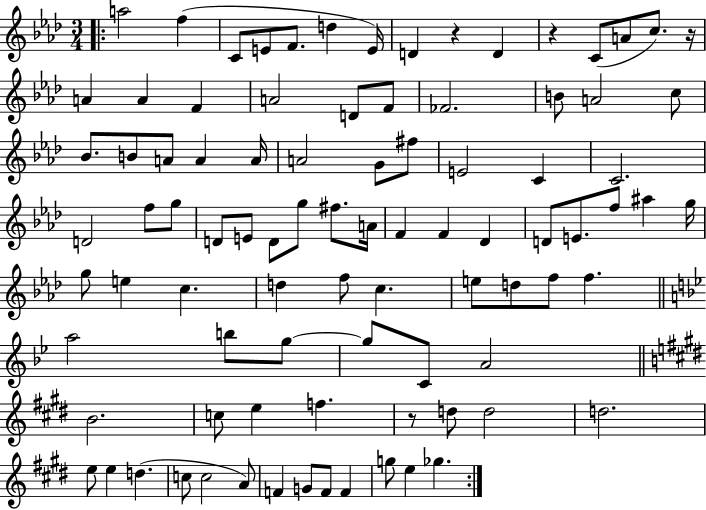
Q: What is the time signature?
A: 3/4